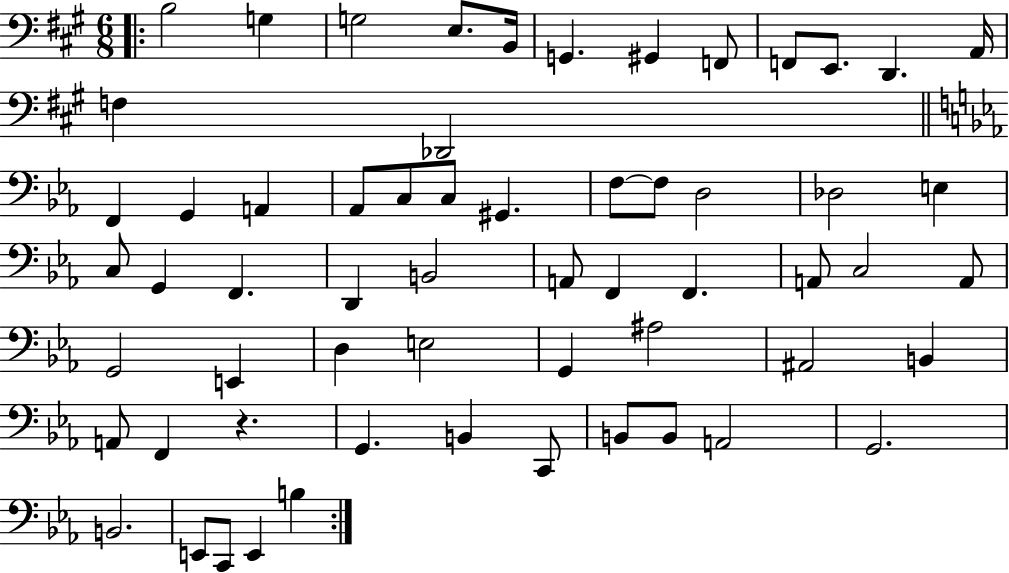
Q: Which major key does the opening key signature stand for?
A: A major